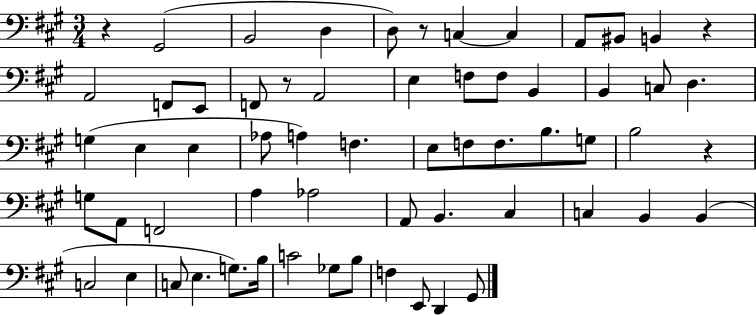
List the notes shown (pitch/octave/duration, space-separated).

R/q G#2/h B2/h D3/q D3/e R/e C3/q C3/q A2/e B#2/e B2/q R/q A2/h F2/e E2/e F2/e R/e A2/h E3/q F3/e F3/e B2/q B2/q C3/e D3/q. G3/q E3/q E3/q Ab3/e A3/q F3/q. E3/e F3/e F3/e. B3/e. G3/e B3/h R/q G3/e A2/e F2/h A3/q Ab3/h A2/e B2/q. C#3/q C3/q B2/q B2/q C3/h E3/q C3/e E3/q. G3/e. B3/s C4/h Gb3/e B3/e F3/q E2/e D2/q G#2/e